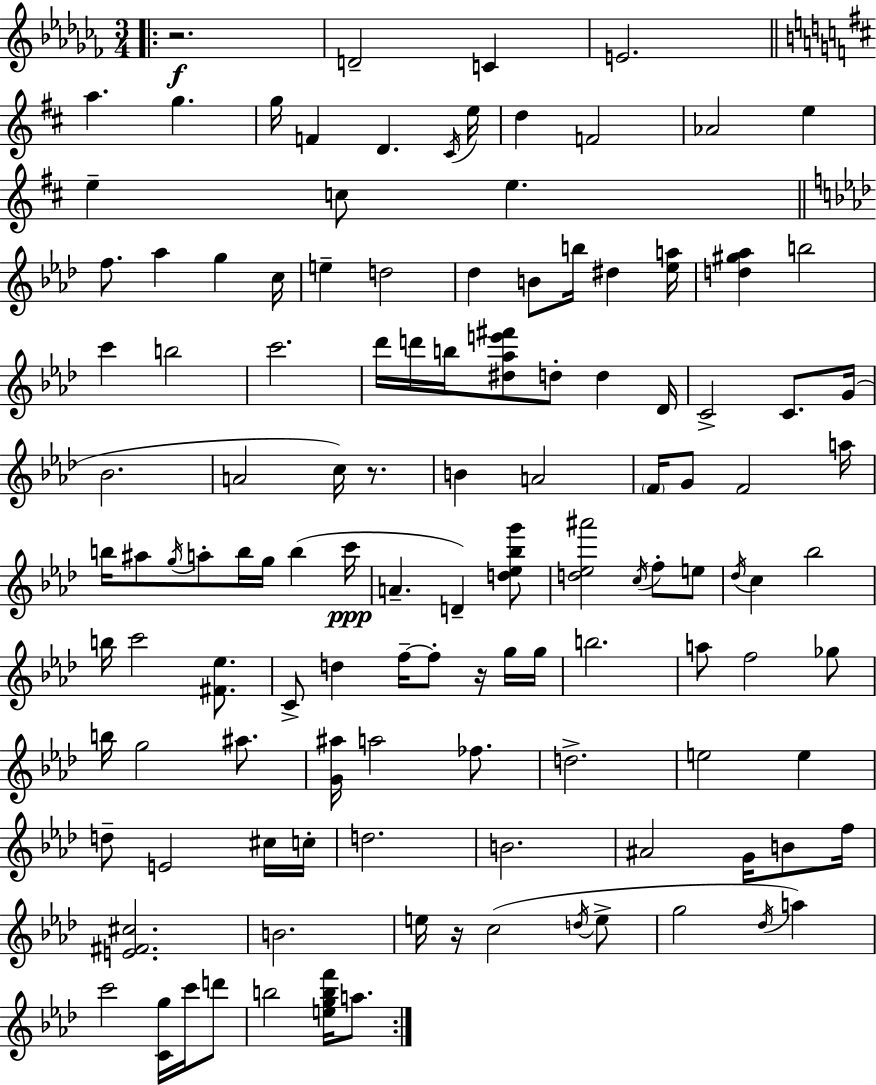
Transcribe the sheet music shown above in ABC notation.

X:1
T:
M:3/4
L:1/8
K:Abm
|: !f!z6 | !tenuto!=D4 =C2 | =E6 ||
K:Bm
a3 g3 | g/2 =F2 D3 {/C/2} e/2 | d2 =F4 | _A4 e2 |
!tenuto!e2 =c e3 ||
K:Fm
f3/2 a2 g2 c/2 | !tenuto!=e2 =d4 | d2 =B =b/2 ^d2 [e=a]/2 | [=d^ga]2 =b4 |
c'2 =b4 | c'6 | d'/2 =d'/2 =b/2 [^da=e'^f'] .=d =d2 _D/2 | !accent!C4 C3/2 (G/2 |
B6 | =A4 c/2) z3/2 | =B2 =A4 | F/2 G F4 =a/2 |
=b/2 ^a {/g/2} .=a =b/2 g/2 (=b2 !ppp!c'/2 | !tenuto!=A3 !tenuto!=D2) [=debg'] | [=de^a']4 {/c/2} .f =e | {/d/2} c2 b4 |
=b/2 c'4 [^Fe]3/2 | !accent!C =d2 !tenuto!f/2- .f z/2 g/2 g/2 | =b6 | =a f4 _g |
=b/2 g4 ^a3/2 | [G^a]/2 =a4 _f3/2 | !accent!=d6 | =e4 =e2 |
!tenuto!=d =E4 ^c/2 .=c/2 | =d6 | =B6 | ^A4 G/2 =B f/2 |
[=E^F^c]6 | =B6 | =e/2 z/2 (c4 {/=d/2} !accent!=e | g4 {/d/2} =a2) |
c'4 [Cg]/2 c'/2 =d' | =b4 [=eg=bf']/2 =a3/2 :|